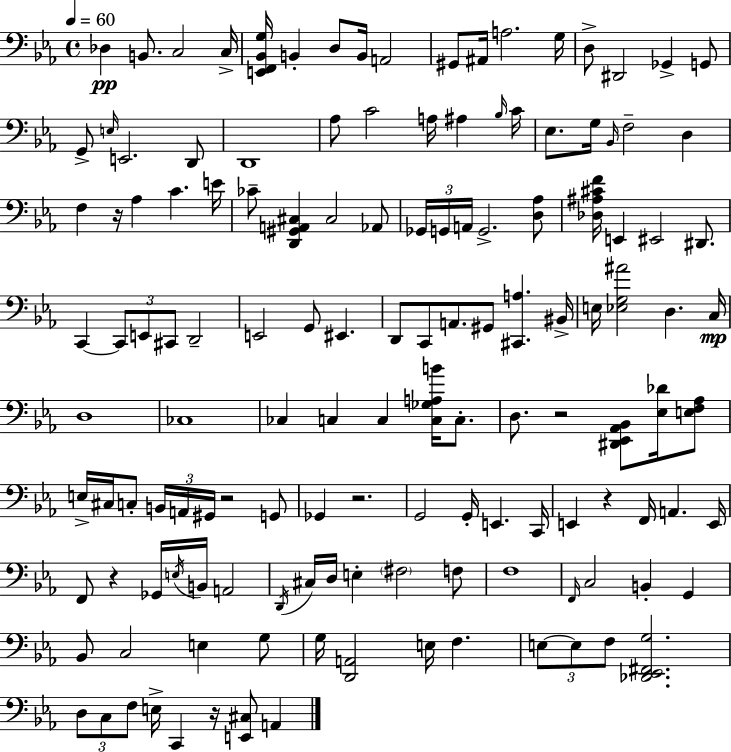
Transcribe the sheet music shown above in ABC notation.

X:1
T:
M:C
L:1/8
Q:1/4=60
K:Eb clef=bass
!pp!_D,2 =B,,3/2 C,4 !accent!C,/2 | [=E,,F,,B,,G,]/2 .=B,,2 D, =B,,/2 =A,,4 | ^G,, ^A,,/2 =A,6 =G,/2 | !accent!D, ^D,,4 !accent!_G,,2 =G,, |
!accent!G,, {=E,/2} =E,,6 D,, | D,,8 | A, C4 =A,/2 ^A,2 {B,/2} C/2 | E,3/2 G,/2 {B,,/2} !tenuto!F,4 D,2 |
F,2 z/2 A,2 C3 =E/2 | !tenuto!_C [D,,^G,,=A,,^C,]2 ^C,4 _A,, | (3_G,,/2 =G,,/2 =A,,/2 !accent!=G,,6 [D,_A,] | [_D,^A,^CF]/2 =E,,2 ^E,,4 ^D,,3/2 |
C,,2- (3C,, =E,, ^C,, !tenuto!D,,4 | =E,,4 G,, ^E,,3 | D,, C,, =A,,3/2 ^G,, [^C,,=A,]3 !accent!^B,,/2 | =E,/2 [_E,G,^A]4 D,3 !mp!C,/2 |
D,8 | _C,8 | _C,2 =C,2 =C,2 [=C,_G,=A,=B]/2 .=C,3/2 | D,3/2 z4 [^D,,E,,A,,B,,] [E,_D]/2 [=E,F,A,] |
!accent!=E,/2 ^C,/2 .=C, (3=B,,/2 =A,,/2 ^G,,/2 z4 =G,, | _G,,2 z6 | G,,4 .G,,/2 =E,,3 C,,/2 | =E,,2 z2 F,,/2 =A,,3 =E,,/2 |
F,, z2 _G,,/2 {/=E,/2} =B,,/2 =A,,4 | {/D,,/2} ^C,/2 D,/2 .=E,2 ^F,4 =F, | F,8 | {F,,/2} C,4 .=B,,2 G,,2 |
B,, C,4 =E,2 G, | G,/2 [D,,=A,,]4 =E,/2 F,3 | (3=E,- =E, F, [_D,,_E,,^F,,G,]6 | (3D, C, F, !accent!=E,/2 C,,2 z/2 [=E,,^C,] =A,,2 |]